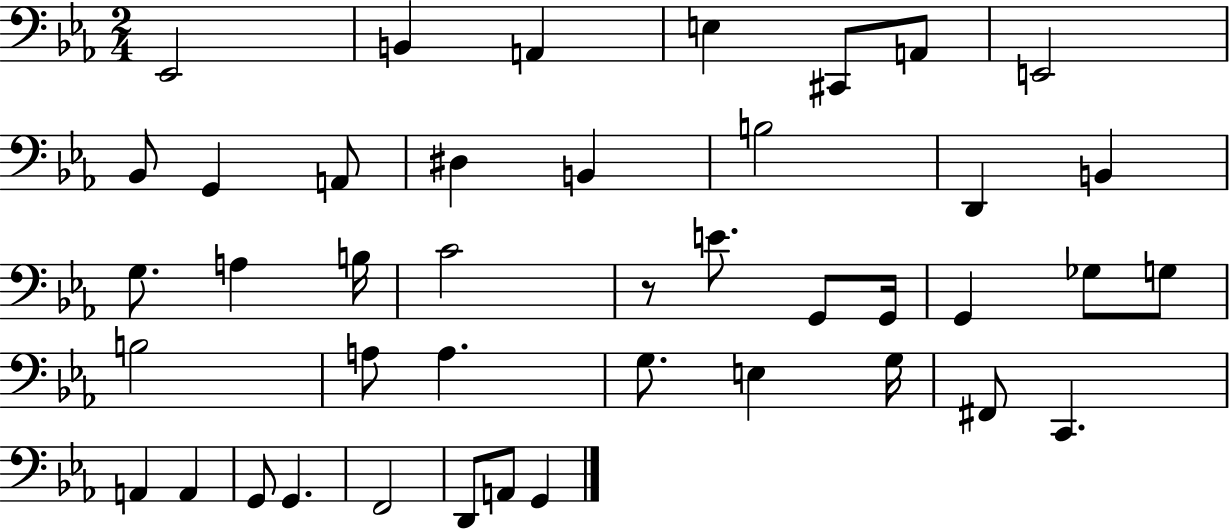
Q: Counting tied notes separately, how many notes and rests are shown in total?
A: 42